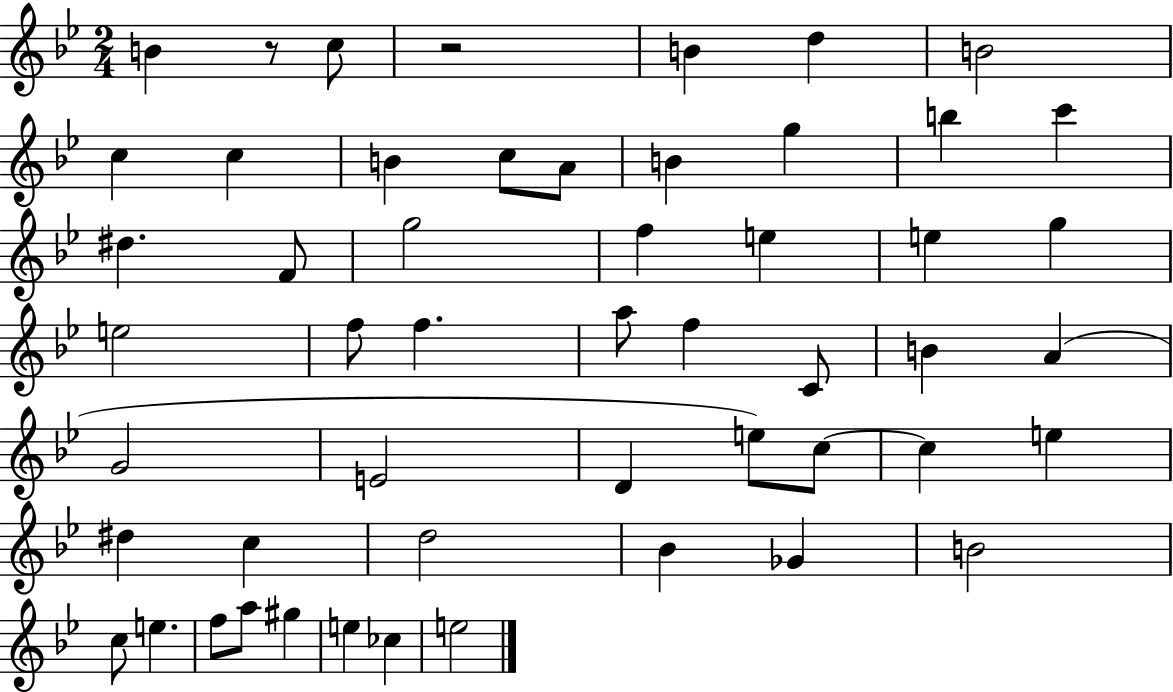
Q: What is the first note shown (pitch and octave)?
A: B4